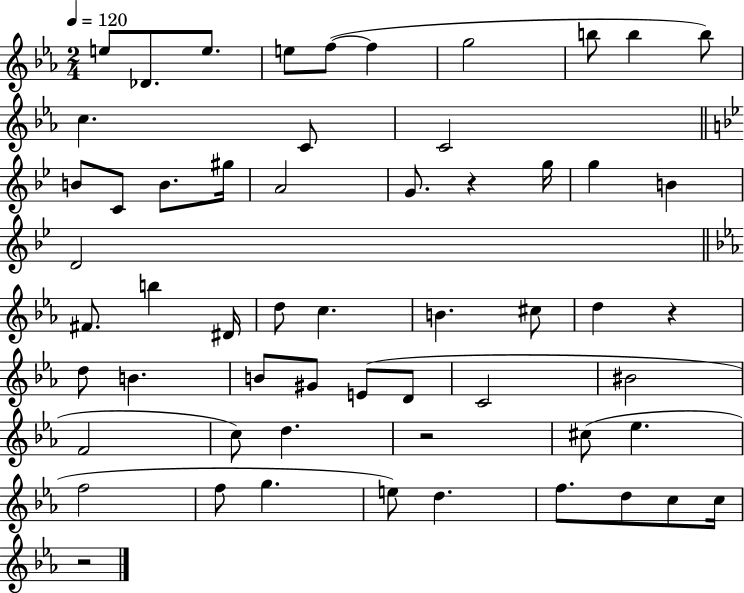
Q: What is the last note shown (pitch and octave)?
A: C5